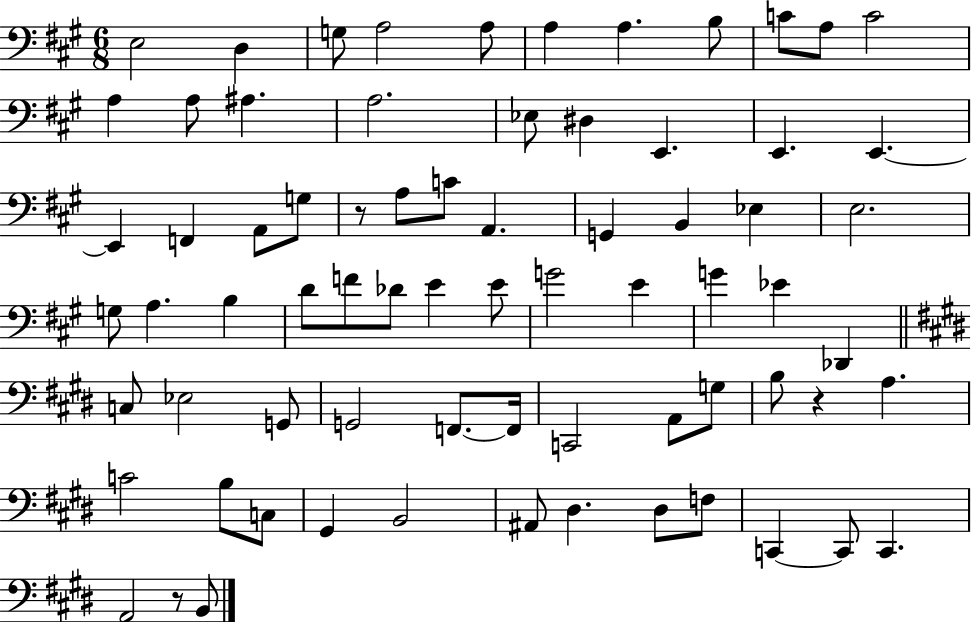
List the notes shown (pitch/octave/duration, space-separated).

E3/h D3/q G3/e A3/h A3/e A3/q A3/q. B3/e C4/e A3/e C4/h A3/q A3/e A#3/q. A3/h. Eb3/e D#3/q E2/q. E2/q. E2/q. E2/q F2/q A2/e G3/e R/e A3/e C4/e A2/q. G2/q B2/q Eb3/q E3/h. G3/e A3/q. B3/q D4/e F4/e Db4/e E4/q E4/e G4/h E4/q G4/q Eb4/q Db2/q C3/e Eb3/h G2/e G2/h F2/e. F2/s C2/h A2/e G3/e B3/e R/q A3/q. C4/h B3/e C3/e G#2/q B2/h A#2/e D#3/q. D#3/e F3/e C2/q C2/e C2/q. A2/h R/e B2/e